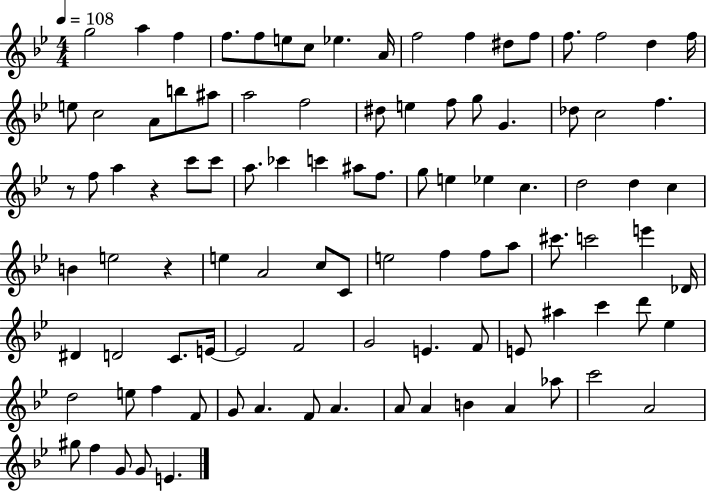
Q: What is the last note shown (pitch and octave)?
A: E4